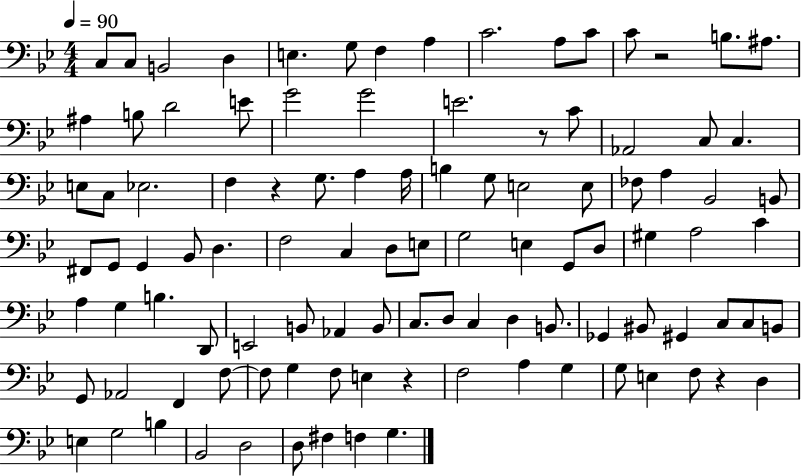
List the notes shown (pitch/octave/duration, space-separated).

C3/e C3/e B2/h D3/q E3/q. G3/e F3/q A3/q C4/h. A3/e C4/e C4/e R/h B3/e. A#3/e. A#3/q B3/e D4/h E4/e G4/h G4/h E4/h. R/e C4/e Ab2/h C3/e C3/q. E3/e C3/e Eb3/h. F3/q R/q G3/e. A3/q A3/s B3/q G3/e E3/h E3/e Fb3/e A3/q Bb2/h B2/e F#2/e G2/e G2/q Bb2/e D3/q. F3/h C3/q D3/e E3/e G3/h E3/q G2/e D3/e G#3/q A3/h C4/q A3/q G3/q B3/q. D2/e E2/h B2/e Ab2/q B2/e C3/e. D3/e C3/q D3/q B2/e. Gb2/q B#2/e G#2/q C3/e C3/e B2/e G2/e Ab2/h F2/q F3/e F3/e G3/q F3/e E3/q R/q F3/h A3/q G3/q G3/e E3/q F3/e R/q D3/q E3/q G3/h B3/q Bb2/h D3/h D3/e F#3/q F3/q G3/q.